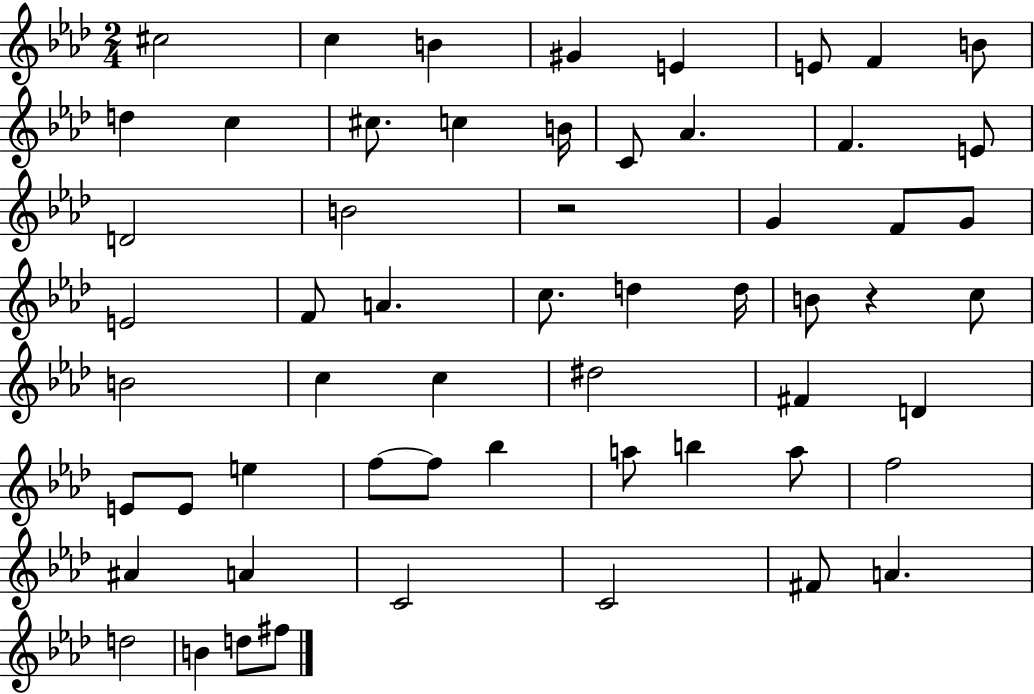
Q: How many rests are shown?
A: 2